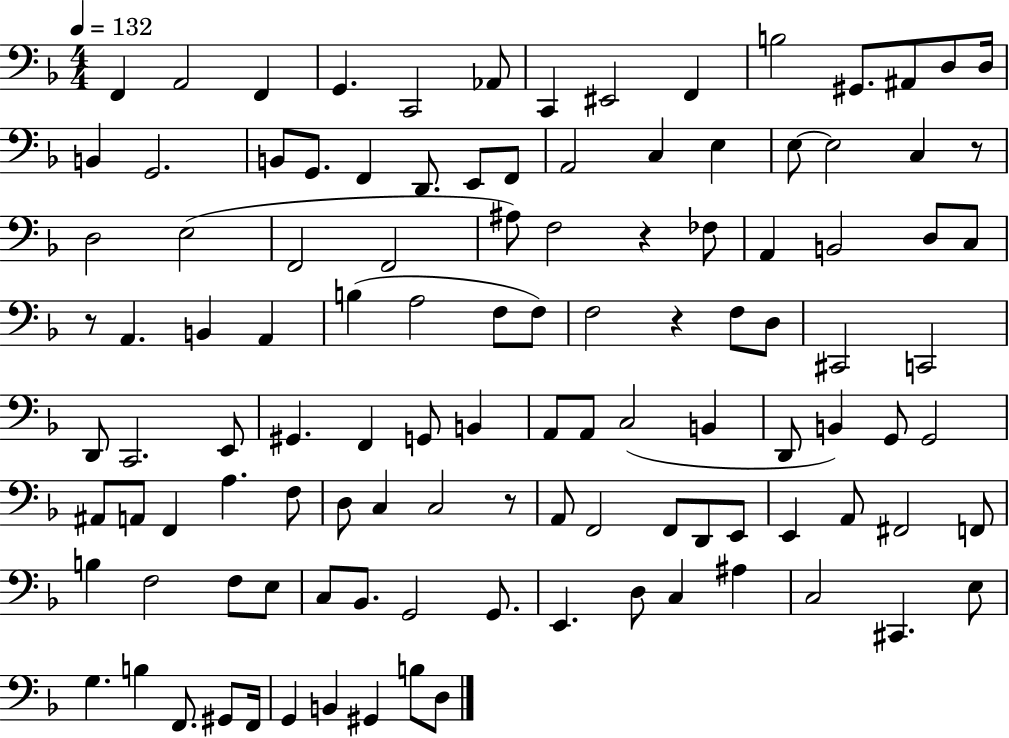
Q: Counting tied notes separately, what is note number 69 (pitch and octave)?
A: F2